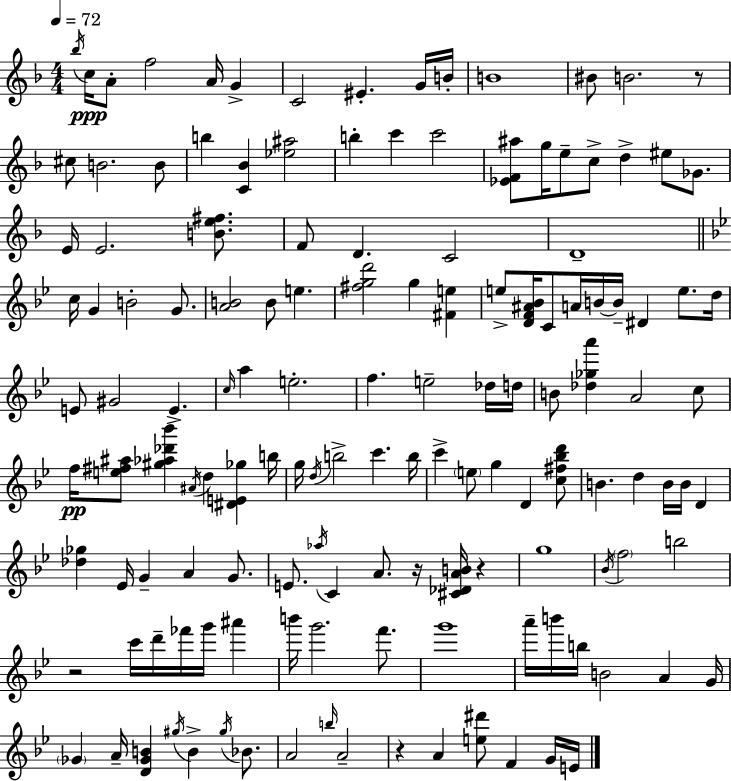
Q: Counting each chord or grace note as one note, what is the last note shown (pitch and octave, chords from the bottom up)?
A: E4